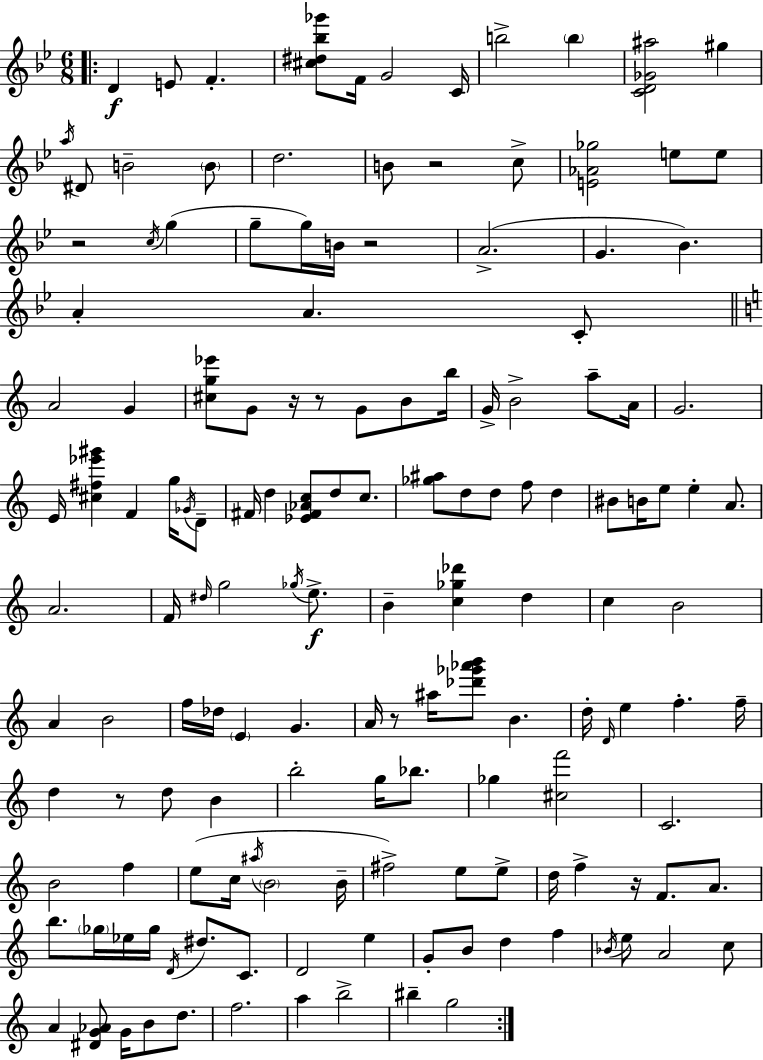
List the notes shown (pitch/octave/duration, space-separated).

D4/q E4/e F4/q. [C#5,D#5,Bb5,Gb6]/e F4/s G4/h C4/s B5/h B5/q [C4,D4,Gb4,A#5]/h G#5/q {A5/s} D#4/e B4/h B4/e D5/h. B4/e R/h C5/e [E4,Ab4,Gb5]/h E5/e E5/e R/h {C5/s} G5/q G5/e G5/s B4/s R/h A4/h. G4/q. Bb4/q. A4/q A4/q. C4/e A4/h G4/q [C#5,G5,Eb6]/e G4/e R/s R/e G4/e B4/e B5/s G4/s B4/h A5/e A4/s G4/h. E4/s [C#5,F#5,Eb6,G#6]/q F4/q G5/s {Gb4/s} D4/e F#4/s D5/q [Eb4,F#4,Ab4,C5]/e D5/e C5/e. [Gb5,A#5]/e D5/e D5/e F5/e D5/q B#4/e B4/s E5/e E5/q A4/e. A4/h. F4/s {D#5/s} G5/h {Gb5/s} E5/e. B4/q [C5,Gb5,Db6]/q D5/q C5/q B4/h A4/q B4/h F5/s Db5/s E4/q G4/q. A4/s R/e A#5/s [Db6,Gb6,Ab6,B6]/e B4/q. D5/s {D4/s} E5/q F5/q. F5/s D5/q R/e D5/e B4/q B5/h G5/s Bb5/e. Gb5/q [C#5,F6]/h C4/h. B4/h F5/q E5/e C5/s {A#5/s} B4/h B4/s F#5/h E5/e E5/e D5/s F5/q R/s F4/e. A4/e. B5/e. Gb5/s Eb5/s Gb5/s {D4/s} D#5/e. C4/e. D4/h E5/q G4/e B4/e D5/q F5/q {Bb4/s} E5/e A4/h C5/e A4/q [D#4,G4,Ab4]/e G4/s B4/e D5/e. F5/h. A5/q B5/h B#5/q G5/h